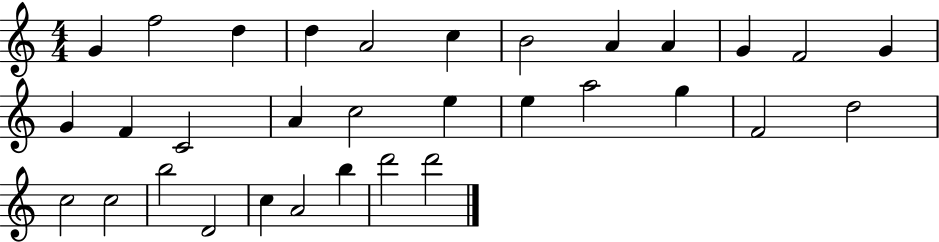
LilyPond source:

{
  \clef treble
  \numericTimeSignature
  \time 4/4
  \key c \major
  g'4 f''2 d''4 | d''4 a'2 c''4 | b'2 a'4 a'4 | g'4 f'2 g'4 | \break g'4 f'4 c'2 | a'4 c''2 e''4 | e''4 a''2 g''4 | f'2 d''2 | \break c''2 c''2 | b''2 d'2 | c''4 a'2 b''4 | d'''2 d'''2 | \break \bar "|."
}